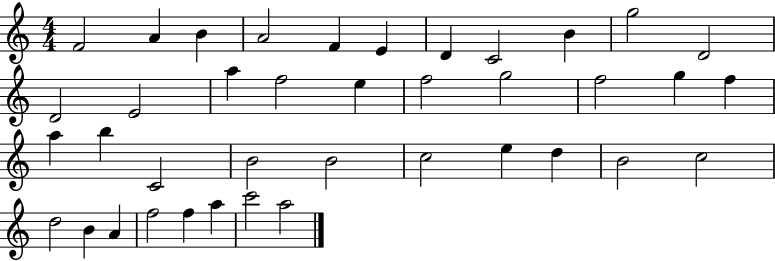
{
  \clef treble
  \numericTimeSignature
  \time 4/4
  \key c \major
  f'2 a'4 b'4 | a'2 f'4 e'4 | d'4 c'2 b'4 | g''2 d'2 | \break d'2 e'2 | a''4 f''2 e''4 | f''2 g''2 | f''2 g''4 f''4 | \break a''4 b''4 c'2 | b'2 b'2 | c''2 e''4 d''4 | b'2 c''2 | \break d''2 b'4 a'4 | f''2 f''4 a''4 | c'''2 a''2 | \bar "|."
}